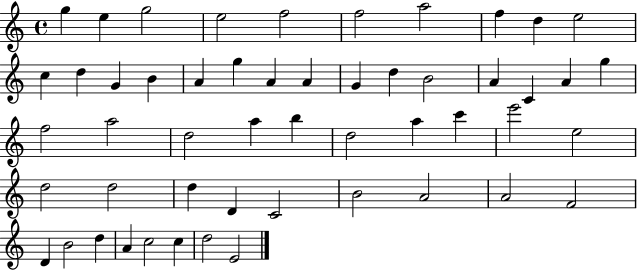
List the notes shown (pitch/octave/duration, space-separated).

G5/q E5/q G5/h E5/h F5/h F5/h A5/h F5/q D5/q E5/h C5/q D5/q G4/q B4/q A4/q G5/q A4/q A4/q G4/q D5/q B4/h A4/q C4/q A4/q G5/q F5/h A5/h D5/h A5/q B5/q D5/h A5/q C6/q E6/h E5/h D5/h D5/h D5/q D4/q C4/h B4/h A4/h A4/h F4/h D4/q B4/h D5/q A4/q C5/h C5/q D5/h E4/h